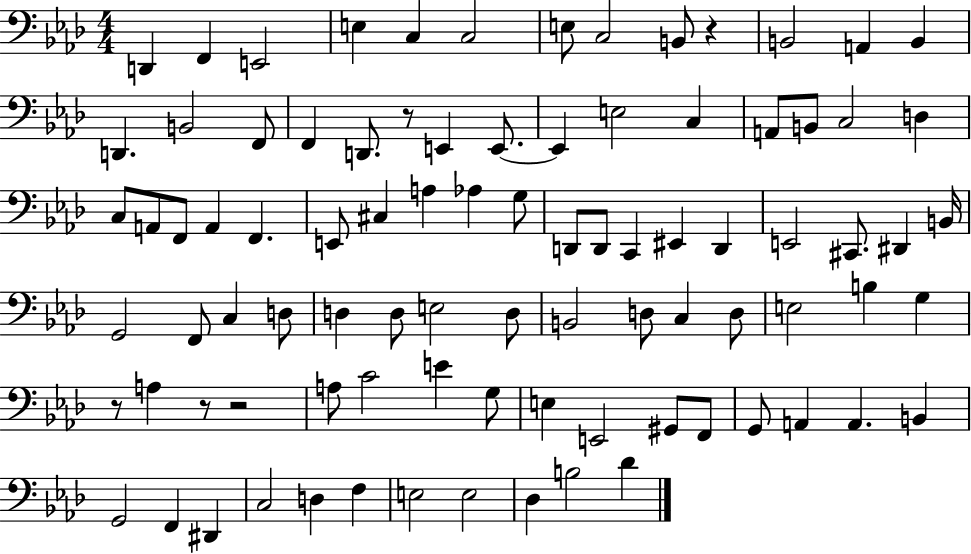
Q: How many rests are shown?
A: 5